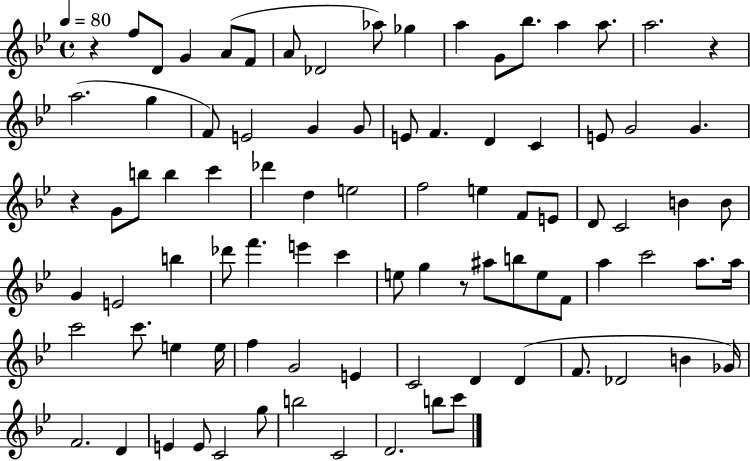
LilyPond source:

{
  \clef treble
  \time 4/4
  \defaultTimeSignature
  \key bes \major
  \tempo 4 = 80
  r4 f''8 d'8 g'4 a'8( f'8 | a'8 des'2 aes''8) ges''4 | a''4 g'8 bes''8. a''4 a''8. | a''2. r4 | \break a''2.( g''4 | f'8) e'2 g'4 g'8 | e'8 f'4. d'4 c'4 | e'8 g'2 g'4. | \break r4 g'8 b''8 b''4 c'''4 | des'''4 d''4 e''2 | f''2 e''4 f'8 e'8 | d'8 c'2 b'4 b'8 | \break g'4 e'2 b''4 | des'''8 f'''4. e'''4 c'''4 | e''8 g''4 r8 ais''8 b''8 e''8 f'8 | a''4 c'''2 a''8. a''16 | \break c'''2 c'''8. e''4 e''16 | f''4 g'2 e'4 | c'2 d'4 d'4( | f'8. des'2 b'4 ges'16) | \break f'2. d'4 | e'4 e'8 c'2 g''8 | b''2 c'2 | d'2. b''8 c'''8 | \break \bar "|."
}